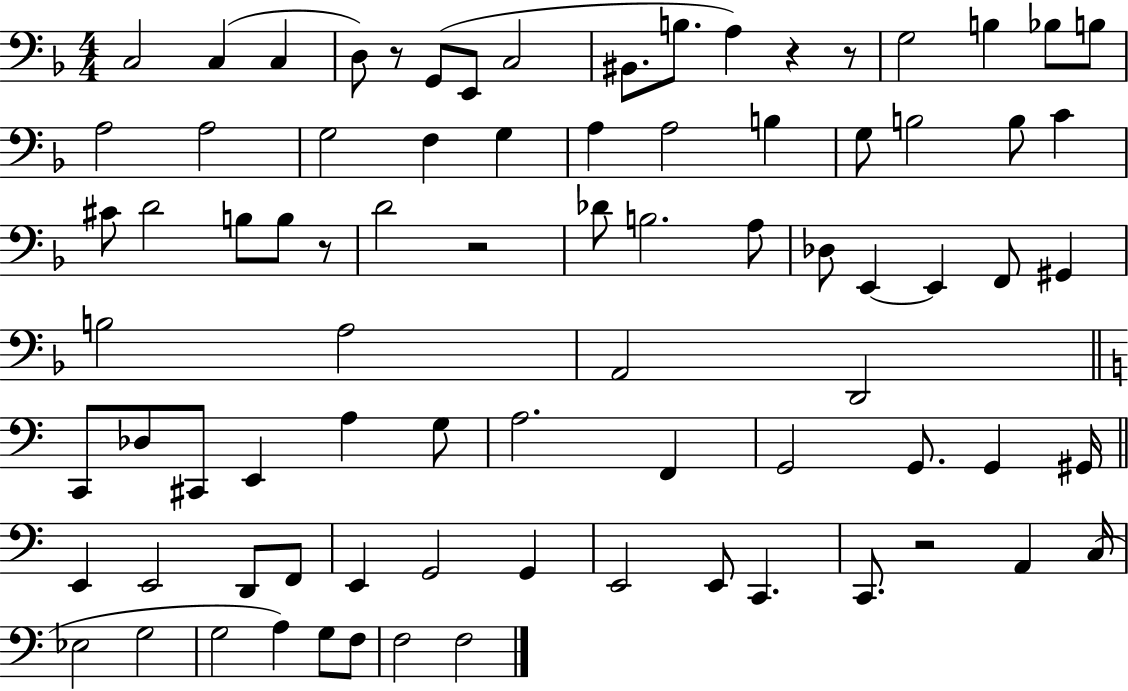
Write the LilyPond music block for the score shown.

{
  \clef bass
  \numericTimeSignature
  \time 4/4
  \key f \major
  c2 c4( c4 | d8) r8 g,8( e,8 c2 | bis,8. b8. a4) r4 r8 | g2 b4 bes8 b8 | \break a2 a2 | g2 f4 g4 | a4 a2 b4 | g8 b2 b8 c'4 | \break cis'8 d'2 b8 b8 r8 | d'2 r2 | des'8 b2. a8 | des8 e,4~ e,4 f,8 gis,4 | \break b2 a2 | a,2 d,2 | \bar "||" \break \key a \minor c,8 des8 cis,8 e,4 a4 g8 | a2. f,4 | g,2 g,8. g,4 gis,16 | \bar "||" \break \key c \major e,4 e,2 d,8 f,8 | e,4 g,2 g,4 | e,2 e,8 c,4. | c,8. r2 a,4 c16( | \break ees2 g2 | g2 a4) g8 f8 | f2 f2 | \bar "|."
}